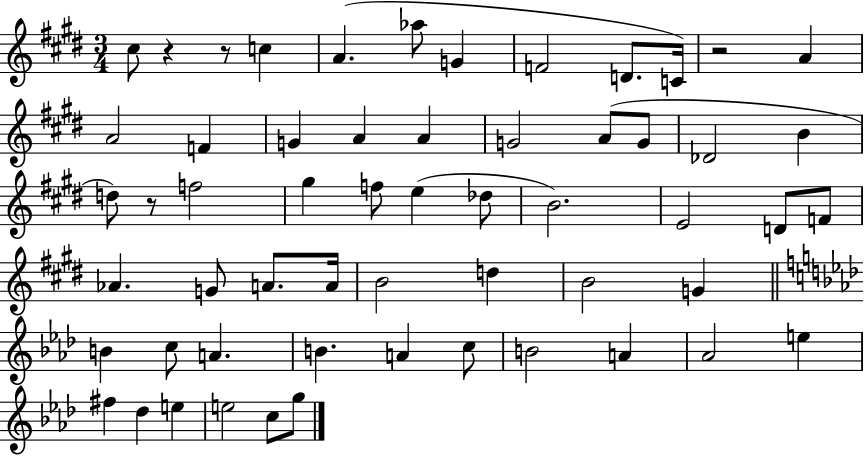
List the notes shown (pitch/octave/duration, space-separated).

C#5/e R/q R/e C5/q A4/q. Ab5/e G4/q F4/h D4/e. C4/s R/h A4/q A4/h F4/q G4/q A4/q A4/q G4/h A4/e G4/e Db4/h B4/q D5/e R/e F5/h G#5/q F5/e E5/q Db5/e B4/h. E4/h D4/e F4/e Ab4/q. G4/e A4/e. A4/s B4/h D5/q B4/h G4/q B4/q C5/e A4/q. B4/q. A4/q C5/e B4/h A4/q Ab4/h E5/q F#5/q Db5/q E5/q E5/h C5/e G5/e